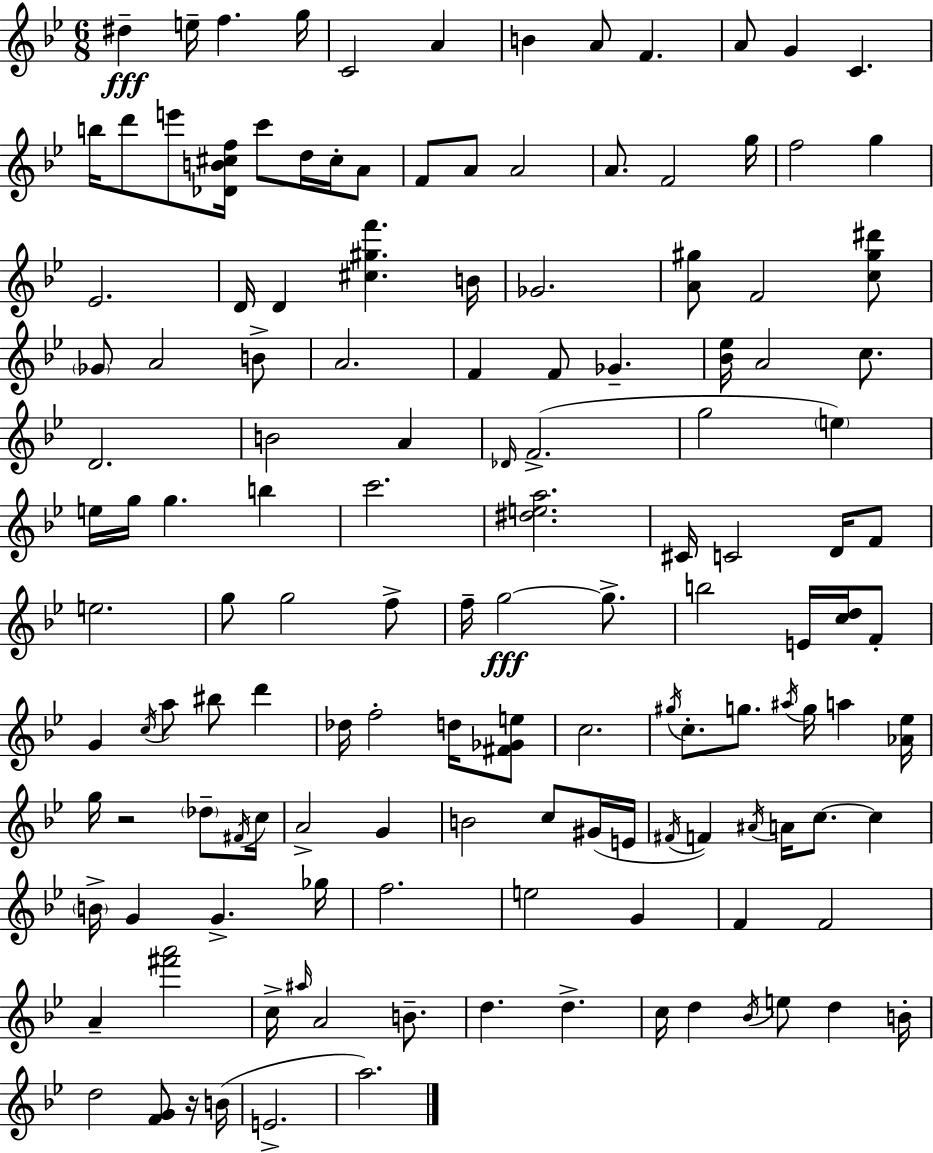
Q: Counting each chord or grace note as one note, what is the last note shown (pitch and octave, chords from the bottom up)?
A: A5